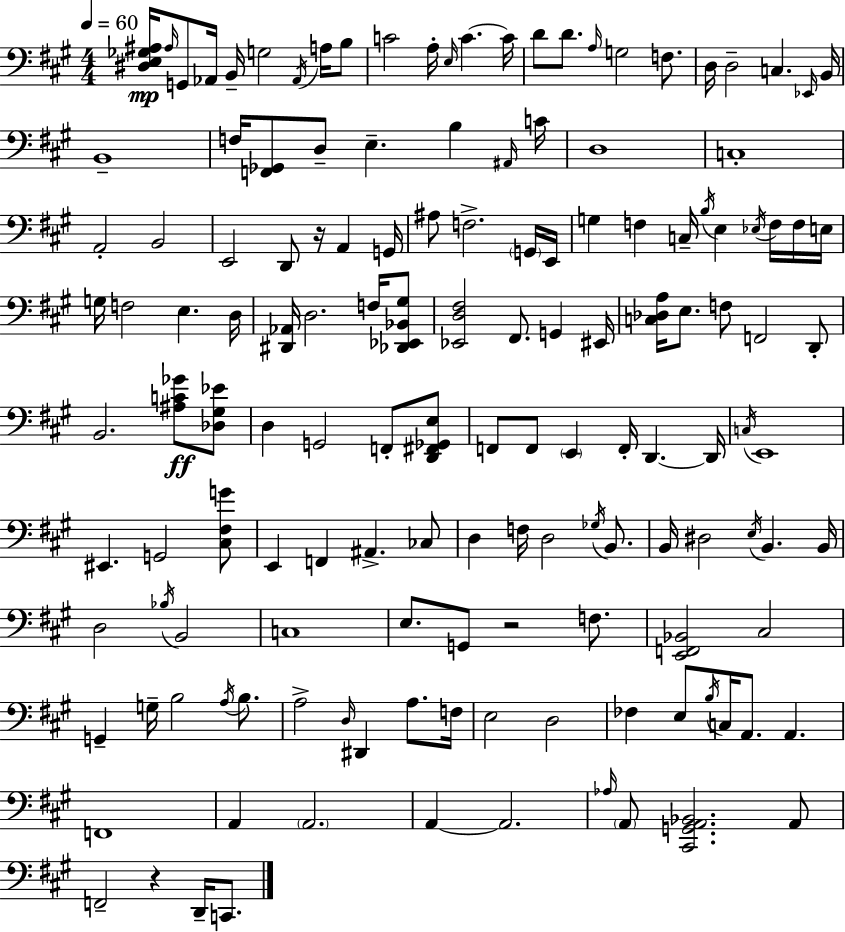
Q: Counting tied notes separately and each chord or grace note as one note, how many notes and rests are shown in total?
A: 144